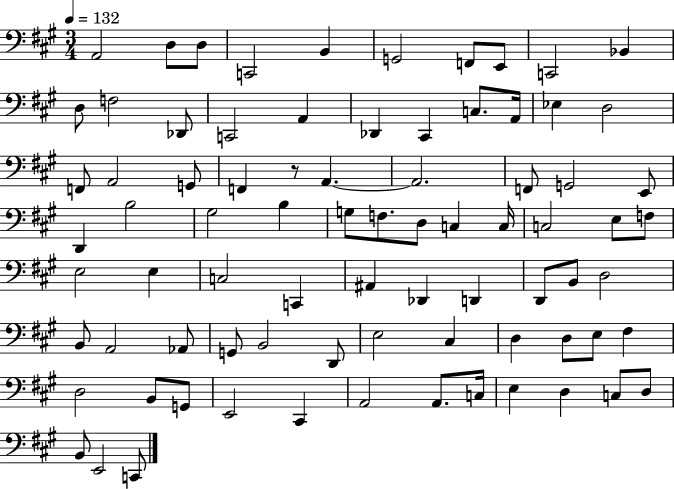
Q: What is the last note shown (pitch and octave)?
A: C2